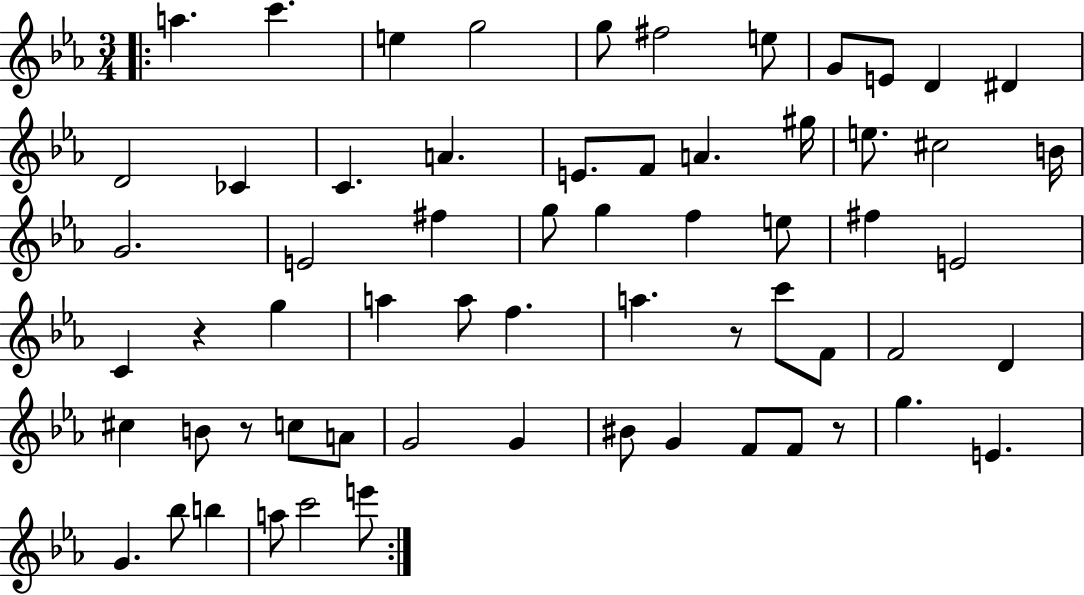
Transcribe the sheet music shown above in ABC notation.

X:1
T:
M:3/4
L:1/8
K:Eb
|: =a3 c'3 | =e2 g4 | g ^f4 =e | G =E D2 ^D2 |
D4 _C2 | C3 =A3 | =E3/2 F =A3 ^g/2 | =e3/2 ^c4 =B/2 |
G6 | =E4 ^f2 | g g2 f2 =e | ^f2 =E4 |
C2 z2 g2 | =a2 =a f3 | =a3 z c' F | F4 D2 |
^c2 =B z =c =A | G4 G2 | ^B G2 F F z | g3 =E3 |
G3 b =b2 | =a c'4 =e' :|